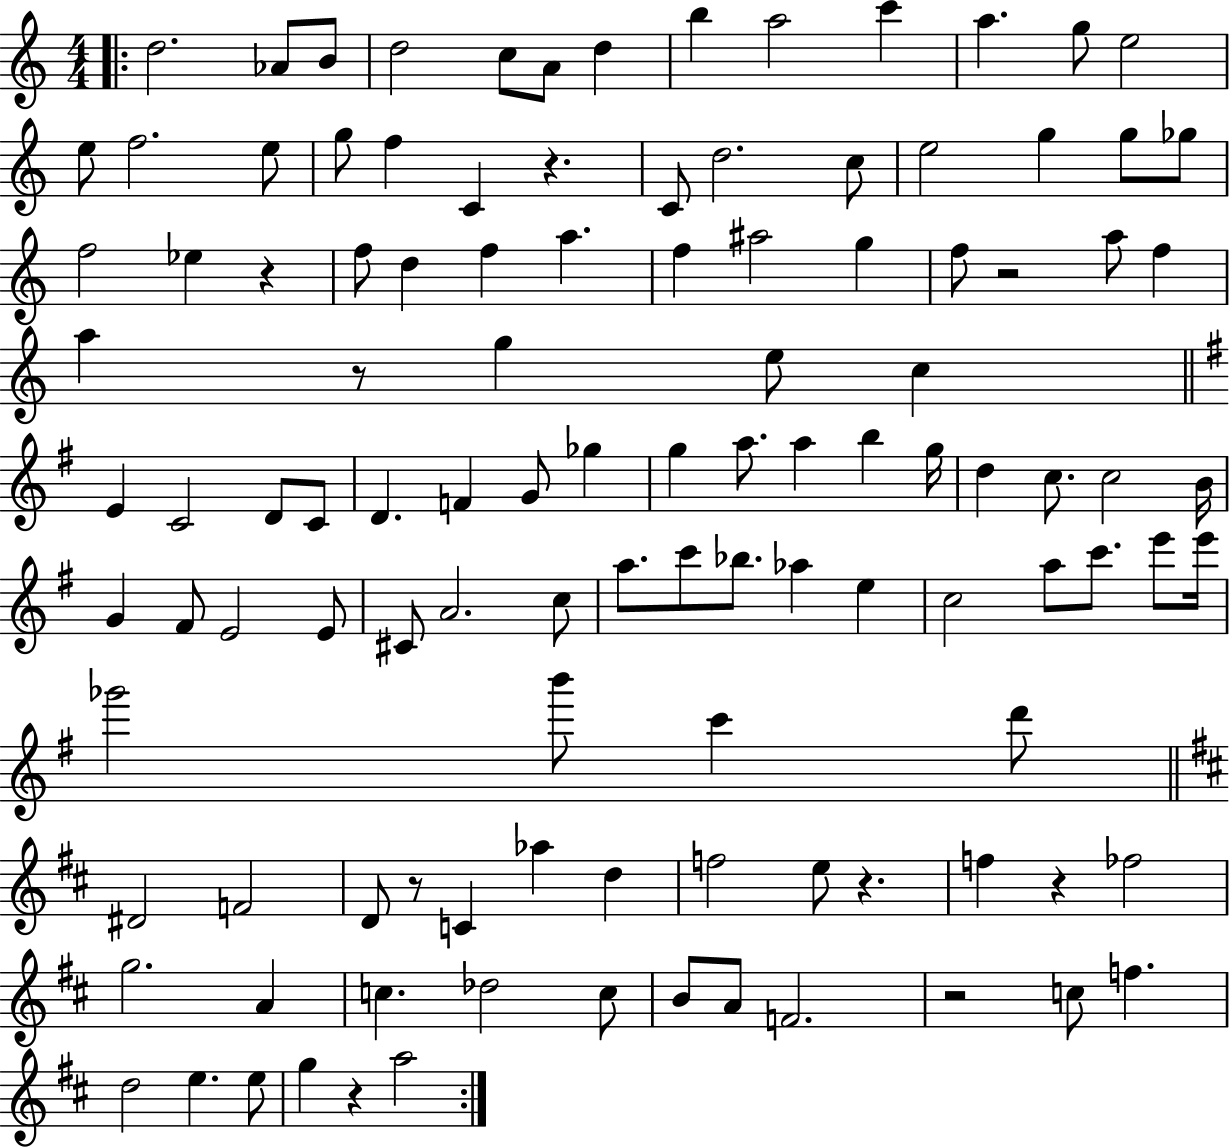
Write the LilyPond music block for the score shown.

{
  \clef treble
  \numericTimeSignature
  \time 4/4
  \key c \major
  \repeat volta 2 { \bar ".|:" d''2. aes'8 b'8 | d''2 c''8 a'8 d''4 | b''4 a''2 c'''4 | a''4. g''8 e''2 | \break e''8 f''2. e''8 | g''8 f''4 c'4 r4. | c'8 d''2. c''8 | e''2 g''4 g''8 ges''8 | \break f''2 ees''4 r4 | f''8 d''4 f''4 a''4. | f''4 ais''2 g''4 | f''8 r2 a''8 f''4 | \break a''4 r8 g''4 e''8 c''4 | \bar "||" \break \key e \minor e'4 c'2 d'8 c'8 | d'4. f'4 g'8 ges''4 | g''4 a''8. a''4 b''4 g''16 | d''4 c''8. c''2 b'16 | \break g'4 fis'8 e'2 e'8 | cis'8 a'2. c''8 | a''8. c'''8 bes''8. aes''4 e''4 | c''2 a''8 c'''8. e'''8 e'''16 | \break ges'''2 b'''8 c'''4 d'''8 | \bar "||" \break \key d \major dis'2 f'2 | d'8 r8 c'4 aes''4 d''4 | f''2 e''8 r4. | f''4 r4 fes''2 | \break g''2. a'4 | c''4. des''2 c''8 | b'8 a'8 f'2. | r2 c''8 f''4. | \break d''2 e''4. e''8 | g''4 r4 a''2 | }
}